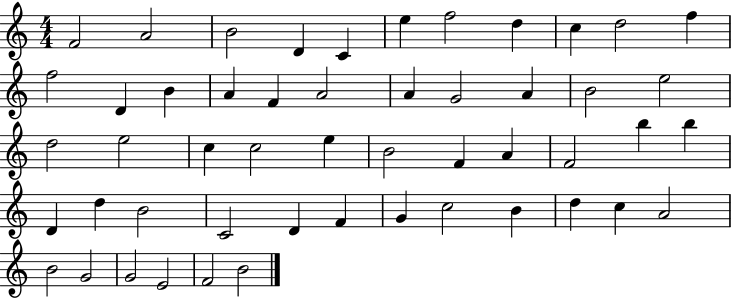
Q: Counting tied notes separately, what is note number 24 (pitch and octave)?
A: E5